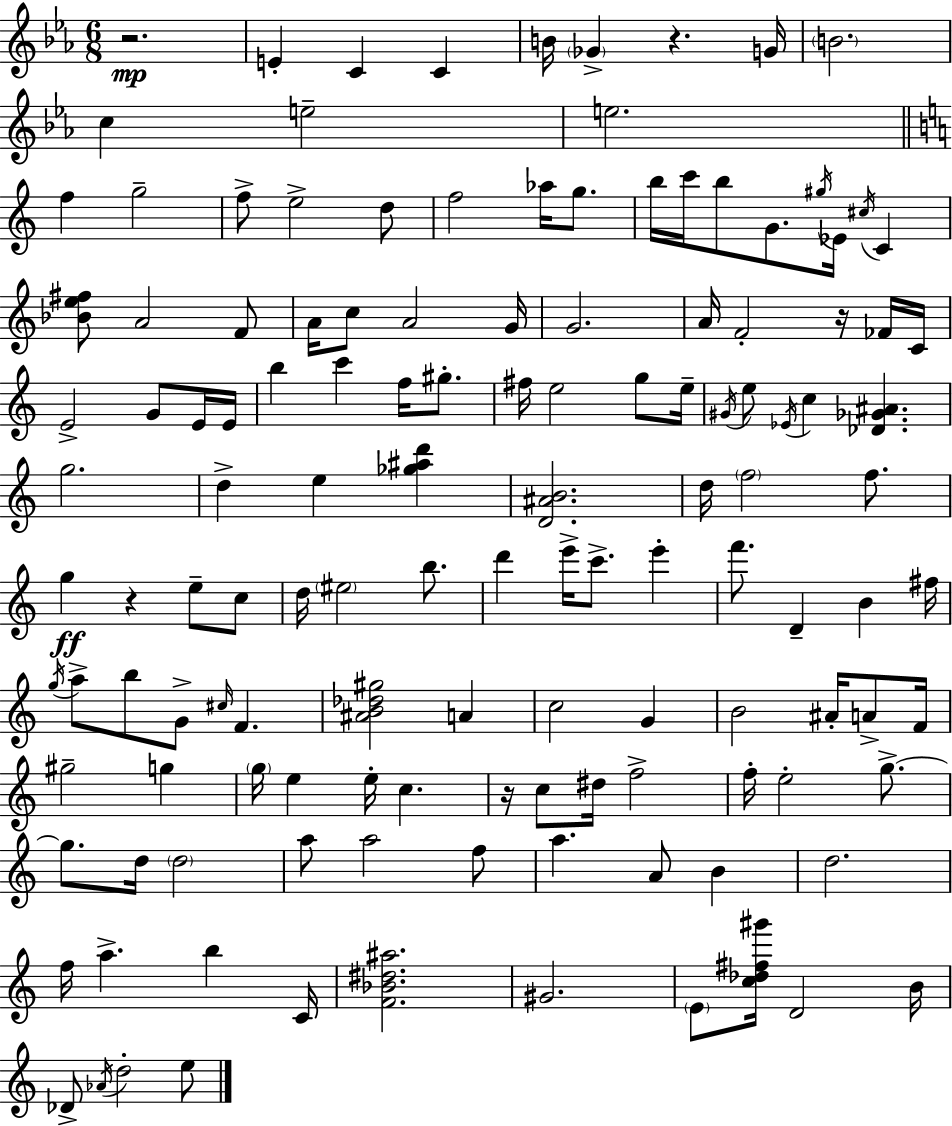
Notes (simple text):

R/h. E4/q C4/q C4/q B4/s Gb4/q R/q. G4/s B4/h. C5/q E5/h E5/h. F5/q G5/h F5/e E5/h D5/e F5/h Ab5/s G5/e. B5/s C6/s B5/e G4/e. {G#5/s} Eb4/s {C#5/s} C4/q [Bb4,E5,F#5]/e A4/h F4/e A4/s C5/e A4/h G4/s G4/h. A4/s F4/h R/s Fb4/s C4/s E4/h G4/e E4/s E4/s B5/q C6/q F5/s G#5/e. F#5/s E5/h G5/e E5/s {G#4/s} E5/e {Eb4/s} C5/q [Db4,Gb4,A#4]/q. G5/h. D5/q E5/q [Gb5,A#5,D6]/q [D4,A#4,B4]/h. D5/s F5/h F5/e. G5/q R/q E5/e C5/e D5/s E#5/h B5/e. D6/q E6/s C6/e. E6/q F6/e. D4/q B4/q F#5/s {G5/s} A5/e B5/e G4/e {C#5/s} F4/q. [A#4,B4,Db5,G#5]/h A4/q C5/h G4/q B4/h A#4/s A4/e F4/s G#5/h G5/q G5/s E5/q E5/s C5/q. R/s C5/e D#5/s F5/h F5/s E5/h G5/e. G5/e. D5/s D5/h A5/e A5/h F5/e A5/q. A4/e B4/q D5/h. F5/s A5/q. B5/q C4/s [F4,Bb4,D#5,A#5]/h. G#4/h. E4/e [C5,Db5,F#5,G#6]/s D4/h B4/s Db4/e {Ab4/s} D5/h E5/e